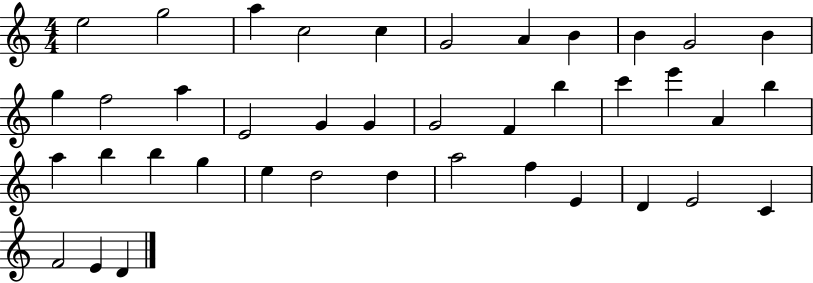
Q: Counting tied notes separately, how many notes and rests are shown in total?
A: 40